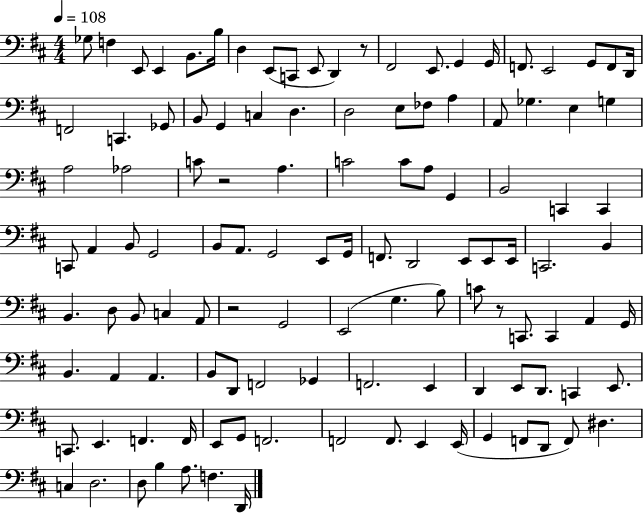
X:1
T:
M:4/4
L:1/8
Q:1/4=108
K:D clef=bass
_G, =F,2 E,, E,,2 B,,3/2 B,/2 | D,2 (E,, =C,, E,, D,,2) z | F,,4 E,,3/2 G,,2 G,,/2 | =F,,3/2 E,,4 G,, =F,, D,,/2 |
=F,,4 =C,,3 _G,, | B,, G,,2 =C,2 D,3 | D,4 E, _F, A,2 | A,, _G,3 E,2 =G,2 |
A,4 _A,4 | =C z4 A,3 | =C4 =C A, G,,2 | B,,4 =C,,2 =C,,2 |
=C,, A,,2 B,, G,,4 | B,, A,,3/2 G,,4 E,, G,,/2 | =F,,3/2 D,,4 E,, E,, E,,/2 | =C,,6 B,,2 |
B,,3 D, B,, =C,2 A,, | z4 G,,4 | (E,,4 G,3 B,) | =C z =C,,3/2 =C,,2 A,,2 G,,/2 |
B,,3 A,,2 A,,3 | B,, D,, =F,,4 _G,,2 | =F,,6 E,,2 | D,,2 E,, D,,3/2 =C,,2 E,,3/2 |
=C,,3/2 E,,3 =F,,3 =F,,/2 | E,, G,, =F,,6 | =F,,4 =F,,3/2 E,,2 (E,,/2 | G,,2 =F,, D,, =F,,) ^D,3 |
=C,2 D,6 | D, B,2 A,3/2 =F,3 D,,/2 |]